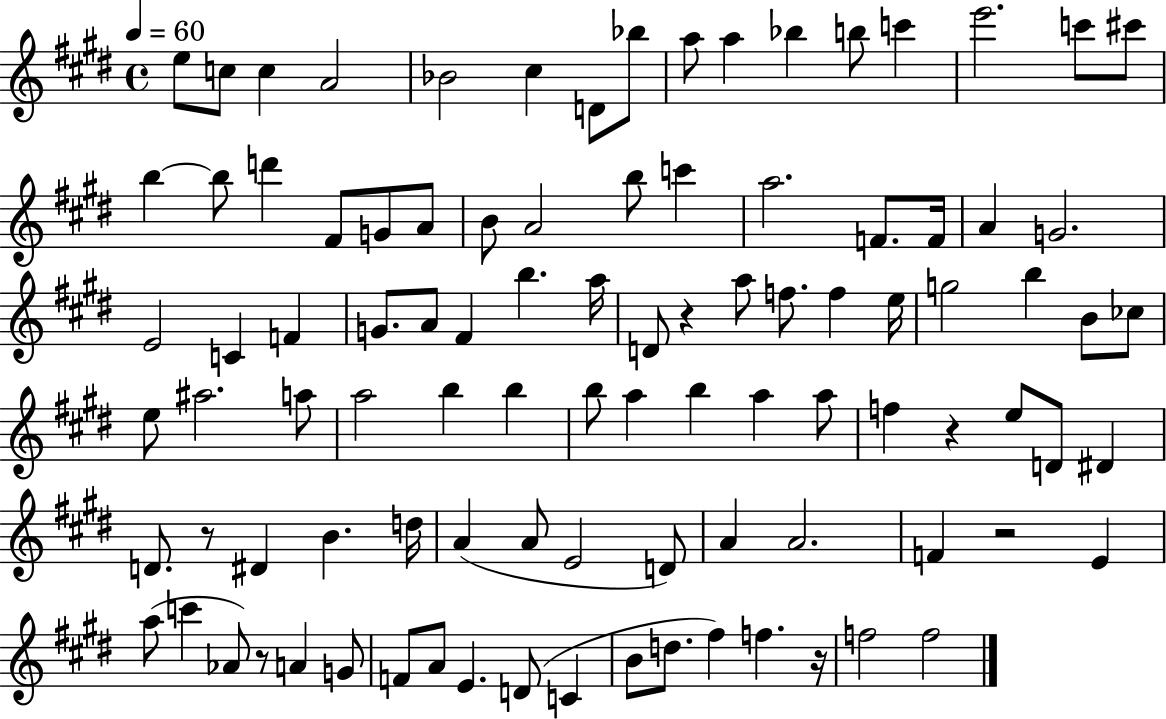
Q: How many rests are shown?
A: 6